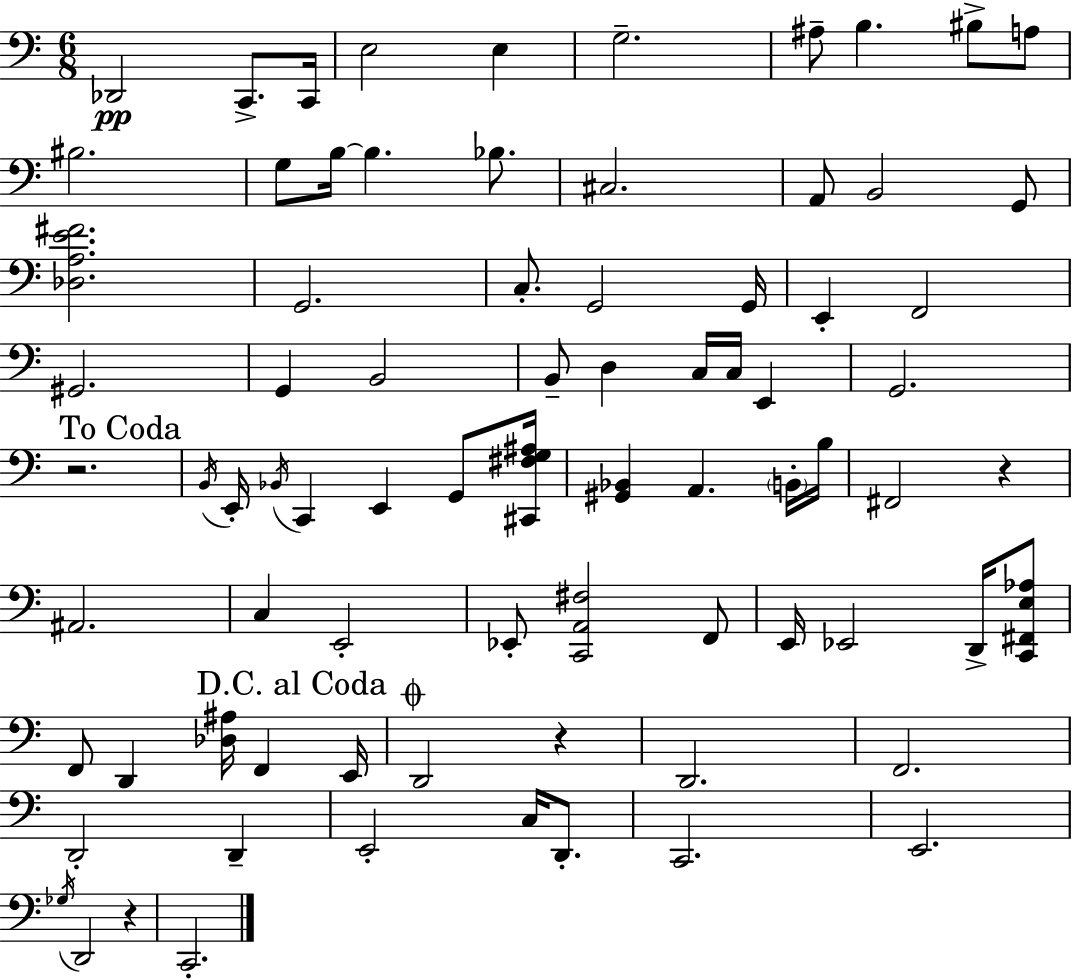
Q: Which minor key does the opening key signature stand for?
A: A minor